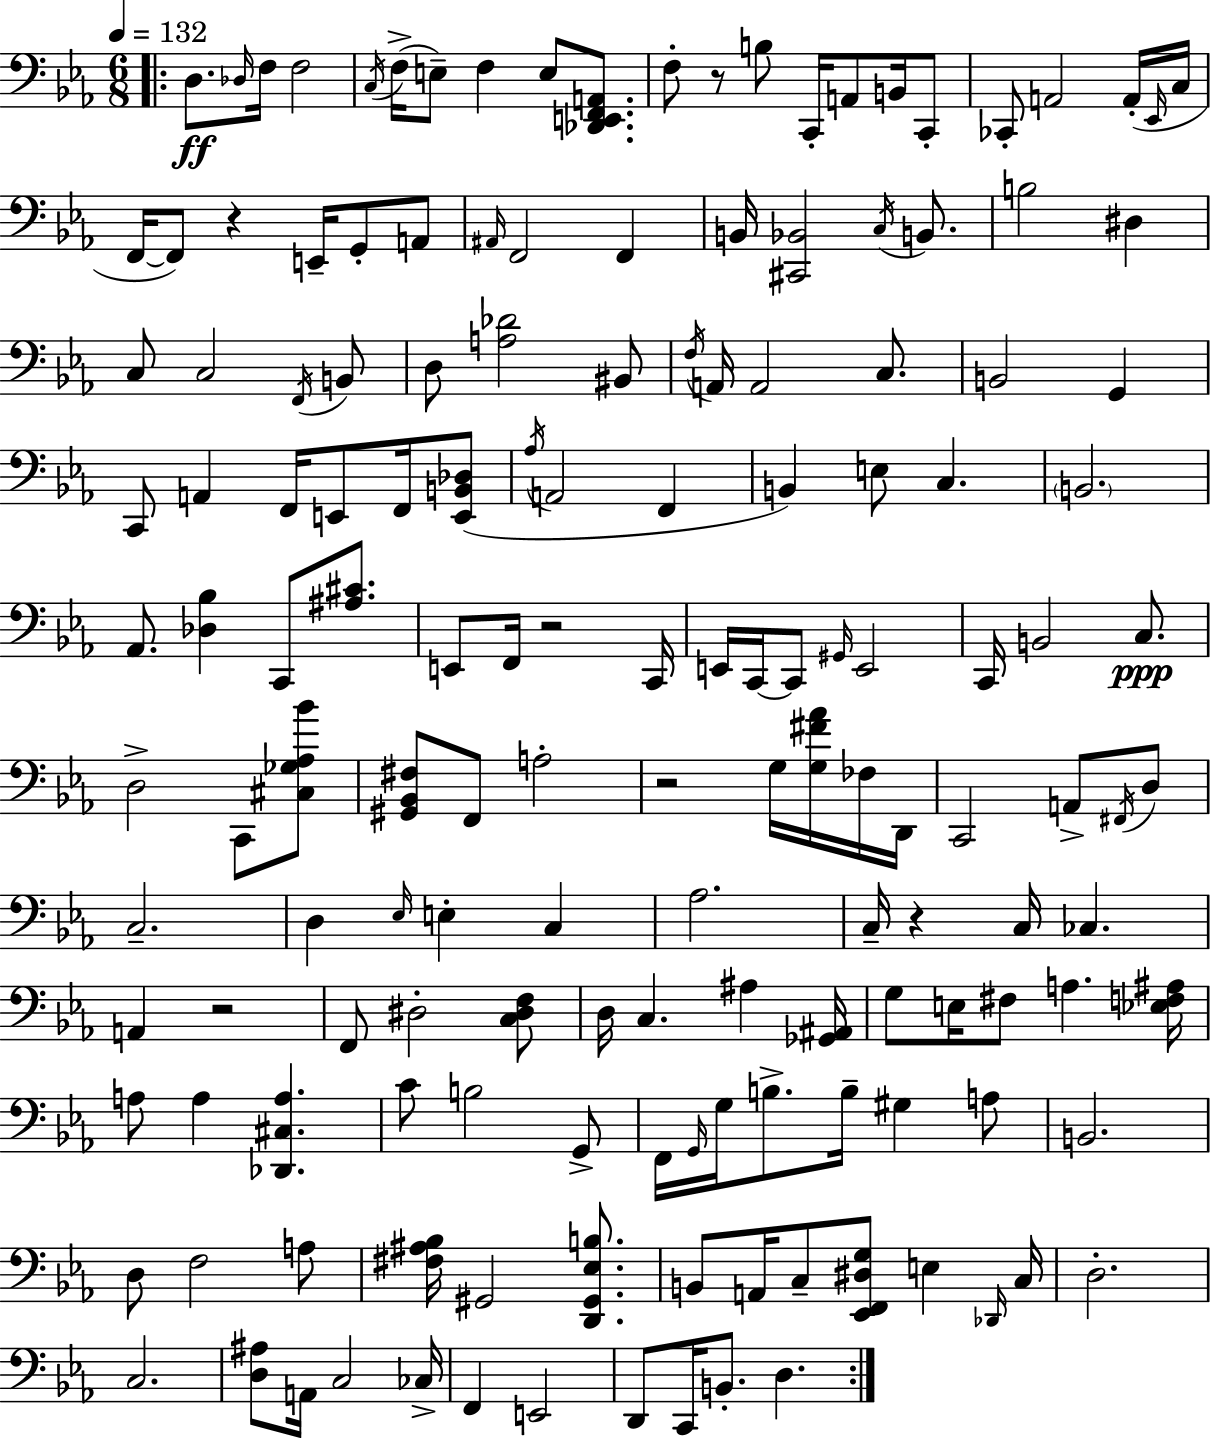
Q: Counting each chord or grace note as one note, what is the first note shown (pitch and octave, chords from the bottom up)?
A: D3